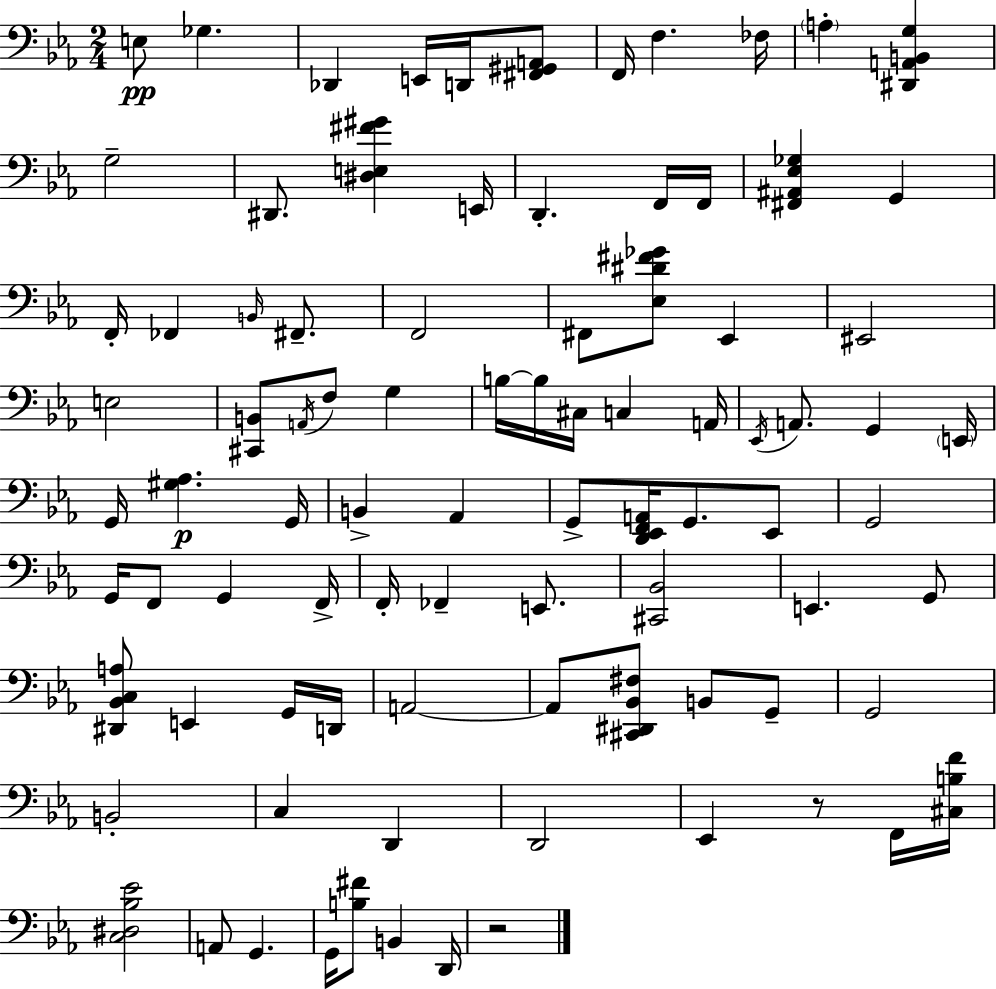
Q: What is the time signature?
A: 2/4